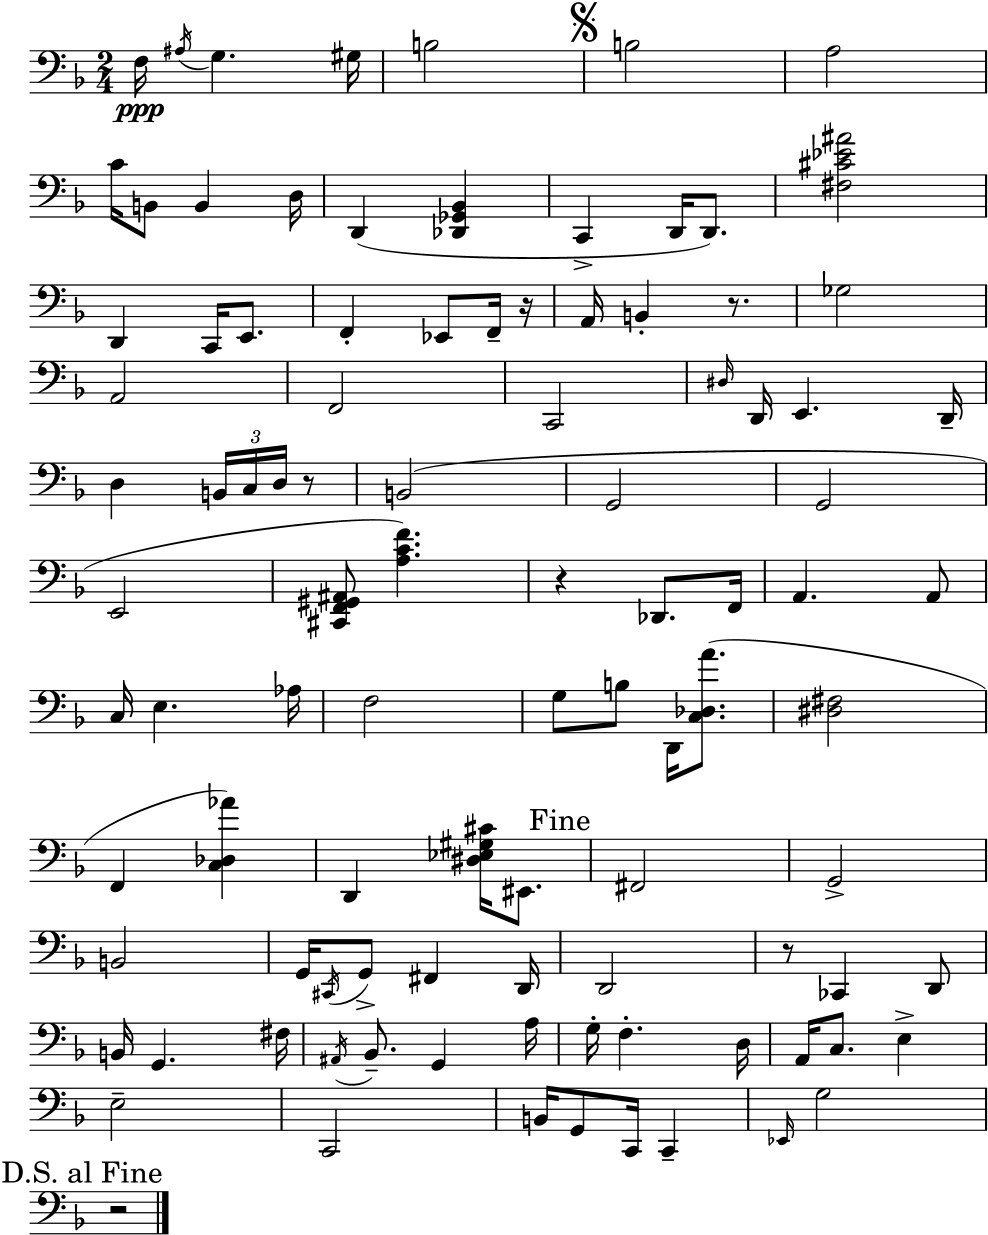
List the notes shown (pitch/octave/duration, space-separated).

F3/s {A#3/s} G3/q. G#3/s B3/h B3/h A3/h C4/s B2/e B2/q D3/s D2/q [Db2,Gb2,Bb2]/q C2/q D2/s D2/e. [F#3,C#4,Eb4,A#4]/h D2/q C2/s E2/e. F2/q Eb2/e F2/s R/s A2/s B2/q R/e. Gb3/h A2/h F2/h C2/h {D#3/s} D2/s E2/q. D2/s D3/q 3(B2/s C3/s D3/s) R/e B2/h G2/h G2/h E2/h [C#2,F2,G#2,A#2]/e [A3,C4,F4]/q. R/q Db2/e. F2/s A2/q. A2/e C3/s E3/q. Ab3/s F3/h G3/e B3/e D2/s [C3,Db3,A4]/e. [D#3,F#3]/h F2/q [C3,Db3,Ab4]/q D2/q [D#3,Eb3,G#3,C#4]/s E#2/e. F#2/h G2/h B2/h G2/s {C#2/s} G2/e F#2/q D2/s D2/h R/e Cb2/q D2/e B2/s G2/q. F#3/s {A#2/s} Bb2/e. G2/q A3/s G3/s F3/q. D3/s A2/s C3/e. E3/q E3/h C2/h B2/s G2/e C2/s C2/q {Eb2/s} G3/h R/h